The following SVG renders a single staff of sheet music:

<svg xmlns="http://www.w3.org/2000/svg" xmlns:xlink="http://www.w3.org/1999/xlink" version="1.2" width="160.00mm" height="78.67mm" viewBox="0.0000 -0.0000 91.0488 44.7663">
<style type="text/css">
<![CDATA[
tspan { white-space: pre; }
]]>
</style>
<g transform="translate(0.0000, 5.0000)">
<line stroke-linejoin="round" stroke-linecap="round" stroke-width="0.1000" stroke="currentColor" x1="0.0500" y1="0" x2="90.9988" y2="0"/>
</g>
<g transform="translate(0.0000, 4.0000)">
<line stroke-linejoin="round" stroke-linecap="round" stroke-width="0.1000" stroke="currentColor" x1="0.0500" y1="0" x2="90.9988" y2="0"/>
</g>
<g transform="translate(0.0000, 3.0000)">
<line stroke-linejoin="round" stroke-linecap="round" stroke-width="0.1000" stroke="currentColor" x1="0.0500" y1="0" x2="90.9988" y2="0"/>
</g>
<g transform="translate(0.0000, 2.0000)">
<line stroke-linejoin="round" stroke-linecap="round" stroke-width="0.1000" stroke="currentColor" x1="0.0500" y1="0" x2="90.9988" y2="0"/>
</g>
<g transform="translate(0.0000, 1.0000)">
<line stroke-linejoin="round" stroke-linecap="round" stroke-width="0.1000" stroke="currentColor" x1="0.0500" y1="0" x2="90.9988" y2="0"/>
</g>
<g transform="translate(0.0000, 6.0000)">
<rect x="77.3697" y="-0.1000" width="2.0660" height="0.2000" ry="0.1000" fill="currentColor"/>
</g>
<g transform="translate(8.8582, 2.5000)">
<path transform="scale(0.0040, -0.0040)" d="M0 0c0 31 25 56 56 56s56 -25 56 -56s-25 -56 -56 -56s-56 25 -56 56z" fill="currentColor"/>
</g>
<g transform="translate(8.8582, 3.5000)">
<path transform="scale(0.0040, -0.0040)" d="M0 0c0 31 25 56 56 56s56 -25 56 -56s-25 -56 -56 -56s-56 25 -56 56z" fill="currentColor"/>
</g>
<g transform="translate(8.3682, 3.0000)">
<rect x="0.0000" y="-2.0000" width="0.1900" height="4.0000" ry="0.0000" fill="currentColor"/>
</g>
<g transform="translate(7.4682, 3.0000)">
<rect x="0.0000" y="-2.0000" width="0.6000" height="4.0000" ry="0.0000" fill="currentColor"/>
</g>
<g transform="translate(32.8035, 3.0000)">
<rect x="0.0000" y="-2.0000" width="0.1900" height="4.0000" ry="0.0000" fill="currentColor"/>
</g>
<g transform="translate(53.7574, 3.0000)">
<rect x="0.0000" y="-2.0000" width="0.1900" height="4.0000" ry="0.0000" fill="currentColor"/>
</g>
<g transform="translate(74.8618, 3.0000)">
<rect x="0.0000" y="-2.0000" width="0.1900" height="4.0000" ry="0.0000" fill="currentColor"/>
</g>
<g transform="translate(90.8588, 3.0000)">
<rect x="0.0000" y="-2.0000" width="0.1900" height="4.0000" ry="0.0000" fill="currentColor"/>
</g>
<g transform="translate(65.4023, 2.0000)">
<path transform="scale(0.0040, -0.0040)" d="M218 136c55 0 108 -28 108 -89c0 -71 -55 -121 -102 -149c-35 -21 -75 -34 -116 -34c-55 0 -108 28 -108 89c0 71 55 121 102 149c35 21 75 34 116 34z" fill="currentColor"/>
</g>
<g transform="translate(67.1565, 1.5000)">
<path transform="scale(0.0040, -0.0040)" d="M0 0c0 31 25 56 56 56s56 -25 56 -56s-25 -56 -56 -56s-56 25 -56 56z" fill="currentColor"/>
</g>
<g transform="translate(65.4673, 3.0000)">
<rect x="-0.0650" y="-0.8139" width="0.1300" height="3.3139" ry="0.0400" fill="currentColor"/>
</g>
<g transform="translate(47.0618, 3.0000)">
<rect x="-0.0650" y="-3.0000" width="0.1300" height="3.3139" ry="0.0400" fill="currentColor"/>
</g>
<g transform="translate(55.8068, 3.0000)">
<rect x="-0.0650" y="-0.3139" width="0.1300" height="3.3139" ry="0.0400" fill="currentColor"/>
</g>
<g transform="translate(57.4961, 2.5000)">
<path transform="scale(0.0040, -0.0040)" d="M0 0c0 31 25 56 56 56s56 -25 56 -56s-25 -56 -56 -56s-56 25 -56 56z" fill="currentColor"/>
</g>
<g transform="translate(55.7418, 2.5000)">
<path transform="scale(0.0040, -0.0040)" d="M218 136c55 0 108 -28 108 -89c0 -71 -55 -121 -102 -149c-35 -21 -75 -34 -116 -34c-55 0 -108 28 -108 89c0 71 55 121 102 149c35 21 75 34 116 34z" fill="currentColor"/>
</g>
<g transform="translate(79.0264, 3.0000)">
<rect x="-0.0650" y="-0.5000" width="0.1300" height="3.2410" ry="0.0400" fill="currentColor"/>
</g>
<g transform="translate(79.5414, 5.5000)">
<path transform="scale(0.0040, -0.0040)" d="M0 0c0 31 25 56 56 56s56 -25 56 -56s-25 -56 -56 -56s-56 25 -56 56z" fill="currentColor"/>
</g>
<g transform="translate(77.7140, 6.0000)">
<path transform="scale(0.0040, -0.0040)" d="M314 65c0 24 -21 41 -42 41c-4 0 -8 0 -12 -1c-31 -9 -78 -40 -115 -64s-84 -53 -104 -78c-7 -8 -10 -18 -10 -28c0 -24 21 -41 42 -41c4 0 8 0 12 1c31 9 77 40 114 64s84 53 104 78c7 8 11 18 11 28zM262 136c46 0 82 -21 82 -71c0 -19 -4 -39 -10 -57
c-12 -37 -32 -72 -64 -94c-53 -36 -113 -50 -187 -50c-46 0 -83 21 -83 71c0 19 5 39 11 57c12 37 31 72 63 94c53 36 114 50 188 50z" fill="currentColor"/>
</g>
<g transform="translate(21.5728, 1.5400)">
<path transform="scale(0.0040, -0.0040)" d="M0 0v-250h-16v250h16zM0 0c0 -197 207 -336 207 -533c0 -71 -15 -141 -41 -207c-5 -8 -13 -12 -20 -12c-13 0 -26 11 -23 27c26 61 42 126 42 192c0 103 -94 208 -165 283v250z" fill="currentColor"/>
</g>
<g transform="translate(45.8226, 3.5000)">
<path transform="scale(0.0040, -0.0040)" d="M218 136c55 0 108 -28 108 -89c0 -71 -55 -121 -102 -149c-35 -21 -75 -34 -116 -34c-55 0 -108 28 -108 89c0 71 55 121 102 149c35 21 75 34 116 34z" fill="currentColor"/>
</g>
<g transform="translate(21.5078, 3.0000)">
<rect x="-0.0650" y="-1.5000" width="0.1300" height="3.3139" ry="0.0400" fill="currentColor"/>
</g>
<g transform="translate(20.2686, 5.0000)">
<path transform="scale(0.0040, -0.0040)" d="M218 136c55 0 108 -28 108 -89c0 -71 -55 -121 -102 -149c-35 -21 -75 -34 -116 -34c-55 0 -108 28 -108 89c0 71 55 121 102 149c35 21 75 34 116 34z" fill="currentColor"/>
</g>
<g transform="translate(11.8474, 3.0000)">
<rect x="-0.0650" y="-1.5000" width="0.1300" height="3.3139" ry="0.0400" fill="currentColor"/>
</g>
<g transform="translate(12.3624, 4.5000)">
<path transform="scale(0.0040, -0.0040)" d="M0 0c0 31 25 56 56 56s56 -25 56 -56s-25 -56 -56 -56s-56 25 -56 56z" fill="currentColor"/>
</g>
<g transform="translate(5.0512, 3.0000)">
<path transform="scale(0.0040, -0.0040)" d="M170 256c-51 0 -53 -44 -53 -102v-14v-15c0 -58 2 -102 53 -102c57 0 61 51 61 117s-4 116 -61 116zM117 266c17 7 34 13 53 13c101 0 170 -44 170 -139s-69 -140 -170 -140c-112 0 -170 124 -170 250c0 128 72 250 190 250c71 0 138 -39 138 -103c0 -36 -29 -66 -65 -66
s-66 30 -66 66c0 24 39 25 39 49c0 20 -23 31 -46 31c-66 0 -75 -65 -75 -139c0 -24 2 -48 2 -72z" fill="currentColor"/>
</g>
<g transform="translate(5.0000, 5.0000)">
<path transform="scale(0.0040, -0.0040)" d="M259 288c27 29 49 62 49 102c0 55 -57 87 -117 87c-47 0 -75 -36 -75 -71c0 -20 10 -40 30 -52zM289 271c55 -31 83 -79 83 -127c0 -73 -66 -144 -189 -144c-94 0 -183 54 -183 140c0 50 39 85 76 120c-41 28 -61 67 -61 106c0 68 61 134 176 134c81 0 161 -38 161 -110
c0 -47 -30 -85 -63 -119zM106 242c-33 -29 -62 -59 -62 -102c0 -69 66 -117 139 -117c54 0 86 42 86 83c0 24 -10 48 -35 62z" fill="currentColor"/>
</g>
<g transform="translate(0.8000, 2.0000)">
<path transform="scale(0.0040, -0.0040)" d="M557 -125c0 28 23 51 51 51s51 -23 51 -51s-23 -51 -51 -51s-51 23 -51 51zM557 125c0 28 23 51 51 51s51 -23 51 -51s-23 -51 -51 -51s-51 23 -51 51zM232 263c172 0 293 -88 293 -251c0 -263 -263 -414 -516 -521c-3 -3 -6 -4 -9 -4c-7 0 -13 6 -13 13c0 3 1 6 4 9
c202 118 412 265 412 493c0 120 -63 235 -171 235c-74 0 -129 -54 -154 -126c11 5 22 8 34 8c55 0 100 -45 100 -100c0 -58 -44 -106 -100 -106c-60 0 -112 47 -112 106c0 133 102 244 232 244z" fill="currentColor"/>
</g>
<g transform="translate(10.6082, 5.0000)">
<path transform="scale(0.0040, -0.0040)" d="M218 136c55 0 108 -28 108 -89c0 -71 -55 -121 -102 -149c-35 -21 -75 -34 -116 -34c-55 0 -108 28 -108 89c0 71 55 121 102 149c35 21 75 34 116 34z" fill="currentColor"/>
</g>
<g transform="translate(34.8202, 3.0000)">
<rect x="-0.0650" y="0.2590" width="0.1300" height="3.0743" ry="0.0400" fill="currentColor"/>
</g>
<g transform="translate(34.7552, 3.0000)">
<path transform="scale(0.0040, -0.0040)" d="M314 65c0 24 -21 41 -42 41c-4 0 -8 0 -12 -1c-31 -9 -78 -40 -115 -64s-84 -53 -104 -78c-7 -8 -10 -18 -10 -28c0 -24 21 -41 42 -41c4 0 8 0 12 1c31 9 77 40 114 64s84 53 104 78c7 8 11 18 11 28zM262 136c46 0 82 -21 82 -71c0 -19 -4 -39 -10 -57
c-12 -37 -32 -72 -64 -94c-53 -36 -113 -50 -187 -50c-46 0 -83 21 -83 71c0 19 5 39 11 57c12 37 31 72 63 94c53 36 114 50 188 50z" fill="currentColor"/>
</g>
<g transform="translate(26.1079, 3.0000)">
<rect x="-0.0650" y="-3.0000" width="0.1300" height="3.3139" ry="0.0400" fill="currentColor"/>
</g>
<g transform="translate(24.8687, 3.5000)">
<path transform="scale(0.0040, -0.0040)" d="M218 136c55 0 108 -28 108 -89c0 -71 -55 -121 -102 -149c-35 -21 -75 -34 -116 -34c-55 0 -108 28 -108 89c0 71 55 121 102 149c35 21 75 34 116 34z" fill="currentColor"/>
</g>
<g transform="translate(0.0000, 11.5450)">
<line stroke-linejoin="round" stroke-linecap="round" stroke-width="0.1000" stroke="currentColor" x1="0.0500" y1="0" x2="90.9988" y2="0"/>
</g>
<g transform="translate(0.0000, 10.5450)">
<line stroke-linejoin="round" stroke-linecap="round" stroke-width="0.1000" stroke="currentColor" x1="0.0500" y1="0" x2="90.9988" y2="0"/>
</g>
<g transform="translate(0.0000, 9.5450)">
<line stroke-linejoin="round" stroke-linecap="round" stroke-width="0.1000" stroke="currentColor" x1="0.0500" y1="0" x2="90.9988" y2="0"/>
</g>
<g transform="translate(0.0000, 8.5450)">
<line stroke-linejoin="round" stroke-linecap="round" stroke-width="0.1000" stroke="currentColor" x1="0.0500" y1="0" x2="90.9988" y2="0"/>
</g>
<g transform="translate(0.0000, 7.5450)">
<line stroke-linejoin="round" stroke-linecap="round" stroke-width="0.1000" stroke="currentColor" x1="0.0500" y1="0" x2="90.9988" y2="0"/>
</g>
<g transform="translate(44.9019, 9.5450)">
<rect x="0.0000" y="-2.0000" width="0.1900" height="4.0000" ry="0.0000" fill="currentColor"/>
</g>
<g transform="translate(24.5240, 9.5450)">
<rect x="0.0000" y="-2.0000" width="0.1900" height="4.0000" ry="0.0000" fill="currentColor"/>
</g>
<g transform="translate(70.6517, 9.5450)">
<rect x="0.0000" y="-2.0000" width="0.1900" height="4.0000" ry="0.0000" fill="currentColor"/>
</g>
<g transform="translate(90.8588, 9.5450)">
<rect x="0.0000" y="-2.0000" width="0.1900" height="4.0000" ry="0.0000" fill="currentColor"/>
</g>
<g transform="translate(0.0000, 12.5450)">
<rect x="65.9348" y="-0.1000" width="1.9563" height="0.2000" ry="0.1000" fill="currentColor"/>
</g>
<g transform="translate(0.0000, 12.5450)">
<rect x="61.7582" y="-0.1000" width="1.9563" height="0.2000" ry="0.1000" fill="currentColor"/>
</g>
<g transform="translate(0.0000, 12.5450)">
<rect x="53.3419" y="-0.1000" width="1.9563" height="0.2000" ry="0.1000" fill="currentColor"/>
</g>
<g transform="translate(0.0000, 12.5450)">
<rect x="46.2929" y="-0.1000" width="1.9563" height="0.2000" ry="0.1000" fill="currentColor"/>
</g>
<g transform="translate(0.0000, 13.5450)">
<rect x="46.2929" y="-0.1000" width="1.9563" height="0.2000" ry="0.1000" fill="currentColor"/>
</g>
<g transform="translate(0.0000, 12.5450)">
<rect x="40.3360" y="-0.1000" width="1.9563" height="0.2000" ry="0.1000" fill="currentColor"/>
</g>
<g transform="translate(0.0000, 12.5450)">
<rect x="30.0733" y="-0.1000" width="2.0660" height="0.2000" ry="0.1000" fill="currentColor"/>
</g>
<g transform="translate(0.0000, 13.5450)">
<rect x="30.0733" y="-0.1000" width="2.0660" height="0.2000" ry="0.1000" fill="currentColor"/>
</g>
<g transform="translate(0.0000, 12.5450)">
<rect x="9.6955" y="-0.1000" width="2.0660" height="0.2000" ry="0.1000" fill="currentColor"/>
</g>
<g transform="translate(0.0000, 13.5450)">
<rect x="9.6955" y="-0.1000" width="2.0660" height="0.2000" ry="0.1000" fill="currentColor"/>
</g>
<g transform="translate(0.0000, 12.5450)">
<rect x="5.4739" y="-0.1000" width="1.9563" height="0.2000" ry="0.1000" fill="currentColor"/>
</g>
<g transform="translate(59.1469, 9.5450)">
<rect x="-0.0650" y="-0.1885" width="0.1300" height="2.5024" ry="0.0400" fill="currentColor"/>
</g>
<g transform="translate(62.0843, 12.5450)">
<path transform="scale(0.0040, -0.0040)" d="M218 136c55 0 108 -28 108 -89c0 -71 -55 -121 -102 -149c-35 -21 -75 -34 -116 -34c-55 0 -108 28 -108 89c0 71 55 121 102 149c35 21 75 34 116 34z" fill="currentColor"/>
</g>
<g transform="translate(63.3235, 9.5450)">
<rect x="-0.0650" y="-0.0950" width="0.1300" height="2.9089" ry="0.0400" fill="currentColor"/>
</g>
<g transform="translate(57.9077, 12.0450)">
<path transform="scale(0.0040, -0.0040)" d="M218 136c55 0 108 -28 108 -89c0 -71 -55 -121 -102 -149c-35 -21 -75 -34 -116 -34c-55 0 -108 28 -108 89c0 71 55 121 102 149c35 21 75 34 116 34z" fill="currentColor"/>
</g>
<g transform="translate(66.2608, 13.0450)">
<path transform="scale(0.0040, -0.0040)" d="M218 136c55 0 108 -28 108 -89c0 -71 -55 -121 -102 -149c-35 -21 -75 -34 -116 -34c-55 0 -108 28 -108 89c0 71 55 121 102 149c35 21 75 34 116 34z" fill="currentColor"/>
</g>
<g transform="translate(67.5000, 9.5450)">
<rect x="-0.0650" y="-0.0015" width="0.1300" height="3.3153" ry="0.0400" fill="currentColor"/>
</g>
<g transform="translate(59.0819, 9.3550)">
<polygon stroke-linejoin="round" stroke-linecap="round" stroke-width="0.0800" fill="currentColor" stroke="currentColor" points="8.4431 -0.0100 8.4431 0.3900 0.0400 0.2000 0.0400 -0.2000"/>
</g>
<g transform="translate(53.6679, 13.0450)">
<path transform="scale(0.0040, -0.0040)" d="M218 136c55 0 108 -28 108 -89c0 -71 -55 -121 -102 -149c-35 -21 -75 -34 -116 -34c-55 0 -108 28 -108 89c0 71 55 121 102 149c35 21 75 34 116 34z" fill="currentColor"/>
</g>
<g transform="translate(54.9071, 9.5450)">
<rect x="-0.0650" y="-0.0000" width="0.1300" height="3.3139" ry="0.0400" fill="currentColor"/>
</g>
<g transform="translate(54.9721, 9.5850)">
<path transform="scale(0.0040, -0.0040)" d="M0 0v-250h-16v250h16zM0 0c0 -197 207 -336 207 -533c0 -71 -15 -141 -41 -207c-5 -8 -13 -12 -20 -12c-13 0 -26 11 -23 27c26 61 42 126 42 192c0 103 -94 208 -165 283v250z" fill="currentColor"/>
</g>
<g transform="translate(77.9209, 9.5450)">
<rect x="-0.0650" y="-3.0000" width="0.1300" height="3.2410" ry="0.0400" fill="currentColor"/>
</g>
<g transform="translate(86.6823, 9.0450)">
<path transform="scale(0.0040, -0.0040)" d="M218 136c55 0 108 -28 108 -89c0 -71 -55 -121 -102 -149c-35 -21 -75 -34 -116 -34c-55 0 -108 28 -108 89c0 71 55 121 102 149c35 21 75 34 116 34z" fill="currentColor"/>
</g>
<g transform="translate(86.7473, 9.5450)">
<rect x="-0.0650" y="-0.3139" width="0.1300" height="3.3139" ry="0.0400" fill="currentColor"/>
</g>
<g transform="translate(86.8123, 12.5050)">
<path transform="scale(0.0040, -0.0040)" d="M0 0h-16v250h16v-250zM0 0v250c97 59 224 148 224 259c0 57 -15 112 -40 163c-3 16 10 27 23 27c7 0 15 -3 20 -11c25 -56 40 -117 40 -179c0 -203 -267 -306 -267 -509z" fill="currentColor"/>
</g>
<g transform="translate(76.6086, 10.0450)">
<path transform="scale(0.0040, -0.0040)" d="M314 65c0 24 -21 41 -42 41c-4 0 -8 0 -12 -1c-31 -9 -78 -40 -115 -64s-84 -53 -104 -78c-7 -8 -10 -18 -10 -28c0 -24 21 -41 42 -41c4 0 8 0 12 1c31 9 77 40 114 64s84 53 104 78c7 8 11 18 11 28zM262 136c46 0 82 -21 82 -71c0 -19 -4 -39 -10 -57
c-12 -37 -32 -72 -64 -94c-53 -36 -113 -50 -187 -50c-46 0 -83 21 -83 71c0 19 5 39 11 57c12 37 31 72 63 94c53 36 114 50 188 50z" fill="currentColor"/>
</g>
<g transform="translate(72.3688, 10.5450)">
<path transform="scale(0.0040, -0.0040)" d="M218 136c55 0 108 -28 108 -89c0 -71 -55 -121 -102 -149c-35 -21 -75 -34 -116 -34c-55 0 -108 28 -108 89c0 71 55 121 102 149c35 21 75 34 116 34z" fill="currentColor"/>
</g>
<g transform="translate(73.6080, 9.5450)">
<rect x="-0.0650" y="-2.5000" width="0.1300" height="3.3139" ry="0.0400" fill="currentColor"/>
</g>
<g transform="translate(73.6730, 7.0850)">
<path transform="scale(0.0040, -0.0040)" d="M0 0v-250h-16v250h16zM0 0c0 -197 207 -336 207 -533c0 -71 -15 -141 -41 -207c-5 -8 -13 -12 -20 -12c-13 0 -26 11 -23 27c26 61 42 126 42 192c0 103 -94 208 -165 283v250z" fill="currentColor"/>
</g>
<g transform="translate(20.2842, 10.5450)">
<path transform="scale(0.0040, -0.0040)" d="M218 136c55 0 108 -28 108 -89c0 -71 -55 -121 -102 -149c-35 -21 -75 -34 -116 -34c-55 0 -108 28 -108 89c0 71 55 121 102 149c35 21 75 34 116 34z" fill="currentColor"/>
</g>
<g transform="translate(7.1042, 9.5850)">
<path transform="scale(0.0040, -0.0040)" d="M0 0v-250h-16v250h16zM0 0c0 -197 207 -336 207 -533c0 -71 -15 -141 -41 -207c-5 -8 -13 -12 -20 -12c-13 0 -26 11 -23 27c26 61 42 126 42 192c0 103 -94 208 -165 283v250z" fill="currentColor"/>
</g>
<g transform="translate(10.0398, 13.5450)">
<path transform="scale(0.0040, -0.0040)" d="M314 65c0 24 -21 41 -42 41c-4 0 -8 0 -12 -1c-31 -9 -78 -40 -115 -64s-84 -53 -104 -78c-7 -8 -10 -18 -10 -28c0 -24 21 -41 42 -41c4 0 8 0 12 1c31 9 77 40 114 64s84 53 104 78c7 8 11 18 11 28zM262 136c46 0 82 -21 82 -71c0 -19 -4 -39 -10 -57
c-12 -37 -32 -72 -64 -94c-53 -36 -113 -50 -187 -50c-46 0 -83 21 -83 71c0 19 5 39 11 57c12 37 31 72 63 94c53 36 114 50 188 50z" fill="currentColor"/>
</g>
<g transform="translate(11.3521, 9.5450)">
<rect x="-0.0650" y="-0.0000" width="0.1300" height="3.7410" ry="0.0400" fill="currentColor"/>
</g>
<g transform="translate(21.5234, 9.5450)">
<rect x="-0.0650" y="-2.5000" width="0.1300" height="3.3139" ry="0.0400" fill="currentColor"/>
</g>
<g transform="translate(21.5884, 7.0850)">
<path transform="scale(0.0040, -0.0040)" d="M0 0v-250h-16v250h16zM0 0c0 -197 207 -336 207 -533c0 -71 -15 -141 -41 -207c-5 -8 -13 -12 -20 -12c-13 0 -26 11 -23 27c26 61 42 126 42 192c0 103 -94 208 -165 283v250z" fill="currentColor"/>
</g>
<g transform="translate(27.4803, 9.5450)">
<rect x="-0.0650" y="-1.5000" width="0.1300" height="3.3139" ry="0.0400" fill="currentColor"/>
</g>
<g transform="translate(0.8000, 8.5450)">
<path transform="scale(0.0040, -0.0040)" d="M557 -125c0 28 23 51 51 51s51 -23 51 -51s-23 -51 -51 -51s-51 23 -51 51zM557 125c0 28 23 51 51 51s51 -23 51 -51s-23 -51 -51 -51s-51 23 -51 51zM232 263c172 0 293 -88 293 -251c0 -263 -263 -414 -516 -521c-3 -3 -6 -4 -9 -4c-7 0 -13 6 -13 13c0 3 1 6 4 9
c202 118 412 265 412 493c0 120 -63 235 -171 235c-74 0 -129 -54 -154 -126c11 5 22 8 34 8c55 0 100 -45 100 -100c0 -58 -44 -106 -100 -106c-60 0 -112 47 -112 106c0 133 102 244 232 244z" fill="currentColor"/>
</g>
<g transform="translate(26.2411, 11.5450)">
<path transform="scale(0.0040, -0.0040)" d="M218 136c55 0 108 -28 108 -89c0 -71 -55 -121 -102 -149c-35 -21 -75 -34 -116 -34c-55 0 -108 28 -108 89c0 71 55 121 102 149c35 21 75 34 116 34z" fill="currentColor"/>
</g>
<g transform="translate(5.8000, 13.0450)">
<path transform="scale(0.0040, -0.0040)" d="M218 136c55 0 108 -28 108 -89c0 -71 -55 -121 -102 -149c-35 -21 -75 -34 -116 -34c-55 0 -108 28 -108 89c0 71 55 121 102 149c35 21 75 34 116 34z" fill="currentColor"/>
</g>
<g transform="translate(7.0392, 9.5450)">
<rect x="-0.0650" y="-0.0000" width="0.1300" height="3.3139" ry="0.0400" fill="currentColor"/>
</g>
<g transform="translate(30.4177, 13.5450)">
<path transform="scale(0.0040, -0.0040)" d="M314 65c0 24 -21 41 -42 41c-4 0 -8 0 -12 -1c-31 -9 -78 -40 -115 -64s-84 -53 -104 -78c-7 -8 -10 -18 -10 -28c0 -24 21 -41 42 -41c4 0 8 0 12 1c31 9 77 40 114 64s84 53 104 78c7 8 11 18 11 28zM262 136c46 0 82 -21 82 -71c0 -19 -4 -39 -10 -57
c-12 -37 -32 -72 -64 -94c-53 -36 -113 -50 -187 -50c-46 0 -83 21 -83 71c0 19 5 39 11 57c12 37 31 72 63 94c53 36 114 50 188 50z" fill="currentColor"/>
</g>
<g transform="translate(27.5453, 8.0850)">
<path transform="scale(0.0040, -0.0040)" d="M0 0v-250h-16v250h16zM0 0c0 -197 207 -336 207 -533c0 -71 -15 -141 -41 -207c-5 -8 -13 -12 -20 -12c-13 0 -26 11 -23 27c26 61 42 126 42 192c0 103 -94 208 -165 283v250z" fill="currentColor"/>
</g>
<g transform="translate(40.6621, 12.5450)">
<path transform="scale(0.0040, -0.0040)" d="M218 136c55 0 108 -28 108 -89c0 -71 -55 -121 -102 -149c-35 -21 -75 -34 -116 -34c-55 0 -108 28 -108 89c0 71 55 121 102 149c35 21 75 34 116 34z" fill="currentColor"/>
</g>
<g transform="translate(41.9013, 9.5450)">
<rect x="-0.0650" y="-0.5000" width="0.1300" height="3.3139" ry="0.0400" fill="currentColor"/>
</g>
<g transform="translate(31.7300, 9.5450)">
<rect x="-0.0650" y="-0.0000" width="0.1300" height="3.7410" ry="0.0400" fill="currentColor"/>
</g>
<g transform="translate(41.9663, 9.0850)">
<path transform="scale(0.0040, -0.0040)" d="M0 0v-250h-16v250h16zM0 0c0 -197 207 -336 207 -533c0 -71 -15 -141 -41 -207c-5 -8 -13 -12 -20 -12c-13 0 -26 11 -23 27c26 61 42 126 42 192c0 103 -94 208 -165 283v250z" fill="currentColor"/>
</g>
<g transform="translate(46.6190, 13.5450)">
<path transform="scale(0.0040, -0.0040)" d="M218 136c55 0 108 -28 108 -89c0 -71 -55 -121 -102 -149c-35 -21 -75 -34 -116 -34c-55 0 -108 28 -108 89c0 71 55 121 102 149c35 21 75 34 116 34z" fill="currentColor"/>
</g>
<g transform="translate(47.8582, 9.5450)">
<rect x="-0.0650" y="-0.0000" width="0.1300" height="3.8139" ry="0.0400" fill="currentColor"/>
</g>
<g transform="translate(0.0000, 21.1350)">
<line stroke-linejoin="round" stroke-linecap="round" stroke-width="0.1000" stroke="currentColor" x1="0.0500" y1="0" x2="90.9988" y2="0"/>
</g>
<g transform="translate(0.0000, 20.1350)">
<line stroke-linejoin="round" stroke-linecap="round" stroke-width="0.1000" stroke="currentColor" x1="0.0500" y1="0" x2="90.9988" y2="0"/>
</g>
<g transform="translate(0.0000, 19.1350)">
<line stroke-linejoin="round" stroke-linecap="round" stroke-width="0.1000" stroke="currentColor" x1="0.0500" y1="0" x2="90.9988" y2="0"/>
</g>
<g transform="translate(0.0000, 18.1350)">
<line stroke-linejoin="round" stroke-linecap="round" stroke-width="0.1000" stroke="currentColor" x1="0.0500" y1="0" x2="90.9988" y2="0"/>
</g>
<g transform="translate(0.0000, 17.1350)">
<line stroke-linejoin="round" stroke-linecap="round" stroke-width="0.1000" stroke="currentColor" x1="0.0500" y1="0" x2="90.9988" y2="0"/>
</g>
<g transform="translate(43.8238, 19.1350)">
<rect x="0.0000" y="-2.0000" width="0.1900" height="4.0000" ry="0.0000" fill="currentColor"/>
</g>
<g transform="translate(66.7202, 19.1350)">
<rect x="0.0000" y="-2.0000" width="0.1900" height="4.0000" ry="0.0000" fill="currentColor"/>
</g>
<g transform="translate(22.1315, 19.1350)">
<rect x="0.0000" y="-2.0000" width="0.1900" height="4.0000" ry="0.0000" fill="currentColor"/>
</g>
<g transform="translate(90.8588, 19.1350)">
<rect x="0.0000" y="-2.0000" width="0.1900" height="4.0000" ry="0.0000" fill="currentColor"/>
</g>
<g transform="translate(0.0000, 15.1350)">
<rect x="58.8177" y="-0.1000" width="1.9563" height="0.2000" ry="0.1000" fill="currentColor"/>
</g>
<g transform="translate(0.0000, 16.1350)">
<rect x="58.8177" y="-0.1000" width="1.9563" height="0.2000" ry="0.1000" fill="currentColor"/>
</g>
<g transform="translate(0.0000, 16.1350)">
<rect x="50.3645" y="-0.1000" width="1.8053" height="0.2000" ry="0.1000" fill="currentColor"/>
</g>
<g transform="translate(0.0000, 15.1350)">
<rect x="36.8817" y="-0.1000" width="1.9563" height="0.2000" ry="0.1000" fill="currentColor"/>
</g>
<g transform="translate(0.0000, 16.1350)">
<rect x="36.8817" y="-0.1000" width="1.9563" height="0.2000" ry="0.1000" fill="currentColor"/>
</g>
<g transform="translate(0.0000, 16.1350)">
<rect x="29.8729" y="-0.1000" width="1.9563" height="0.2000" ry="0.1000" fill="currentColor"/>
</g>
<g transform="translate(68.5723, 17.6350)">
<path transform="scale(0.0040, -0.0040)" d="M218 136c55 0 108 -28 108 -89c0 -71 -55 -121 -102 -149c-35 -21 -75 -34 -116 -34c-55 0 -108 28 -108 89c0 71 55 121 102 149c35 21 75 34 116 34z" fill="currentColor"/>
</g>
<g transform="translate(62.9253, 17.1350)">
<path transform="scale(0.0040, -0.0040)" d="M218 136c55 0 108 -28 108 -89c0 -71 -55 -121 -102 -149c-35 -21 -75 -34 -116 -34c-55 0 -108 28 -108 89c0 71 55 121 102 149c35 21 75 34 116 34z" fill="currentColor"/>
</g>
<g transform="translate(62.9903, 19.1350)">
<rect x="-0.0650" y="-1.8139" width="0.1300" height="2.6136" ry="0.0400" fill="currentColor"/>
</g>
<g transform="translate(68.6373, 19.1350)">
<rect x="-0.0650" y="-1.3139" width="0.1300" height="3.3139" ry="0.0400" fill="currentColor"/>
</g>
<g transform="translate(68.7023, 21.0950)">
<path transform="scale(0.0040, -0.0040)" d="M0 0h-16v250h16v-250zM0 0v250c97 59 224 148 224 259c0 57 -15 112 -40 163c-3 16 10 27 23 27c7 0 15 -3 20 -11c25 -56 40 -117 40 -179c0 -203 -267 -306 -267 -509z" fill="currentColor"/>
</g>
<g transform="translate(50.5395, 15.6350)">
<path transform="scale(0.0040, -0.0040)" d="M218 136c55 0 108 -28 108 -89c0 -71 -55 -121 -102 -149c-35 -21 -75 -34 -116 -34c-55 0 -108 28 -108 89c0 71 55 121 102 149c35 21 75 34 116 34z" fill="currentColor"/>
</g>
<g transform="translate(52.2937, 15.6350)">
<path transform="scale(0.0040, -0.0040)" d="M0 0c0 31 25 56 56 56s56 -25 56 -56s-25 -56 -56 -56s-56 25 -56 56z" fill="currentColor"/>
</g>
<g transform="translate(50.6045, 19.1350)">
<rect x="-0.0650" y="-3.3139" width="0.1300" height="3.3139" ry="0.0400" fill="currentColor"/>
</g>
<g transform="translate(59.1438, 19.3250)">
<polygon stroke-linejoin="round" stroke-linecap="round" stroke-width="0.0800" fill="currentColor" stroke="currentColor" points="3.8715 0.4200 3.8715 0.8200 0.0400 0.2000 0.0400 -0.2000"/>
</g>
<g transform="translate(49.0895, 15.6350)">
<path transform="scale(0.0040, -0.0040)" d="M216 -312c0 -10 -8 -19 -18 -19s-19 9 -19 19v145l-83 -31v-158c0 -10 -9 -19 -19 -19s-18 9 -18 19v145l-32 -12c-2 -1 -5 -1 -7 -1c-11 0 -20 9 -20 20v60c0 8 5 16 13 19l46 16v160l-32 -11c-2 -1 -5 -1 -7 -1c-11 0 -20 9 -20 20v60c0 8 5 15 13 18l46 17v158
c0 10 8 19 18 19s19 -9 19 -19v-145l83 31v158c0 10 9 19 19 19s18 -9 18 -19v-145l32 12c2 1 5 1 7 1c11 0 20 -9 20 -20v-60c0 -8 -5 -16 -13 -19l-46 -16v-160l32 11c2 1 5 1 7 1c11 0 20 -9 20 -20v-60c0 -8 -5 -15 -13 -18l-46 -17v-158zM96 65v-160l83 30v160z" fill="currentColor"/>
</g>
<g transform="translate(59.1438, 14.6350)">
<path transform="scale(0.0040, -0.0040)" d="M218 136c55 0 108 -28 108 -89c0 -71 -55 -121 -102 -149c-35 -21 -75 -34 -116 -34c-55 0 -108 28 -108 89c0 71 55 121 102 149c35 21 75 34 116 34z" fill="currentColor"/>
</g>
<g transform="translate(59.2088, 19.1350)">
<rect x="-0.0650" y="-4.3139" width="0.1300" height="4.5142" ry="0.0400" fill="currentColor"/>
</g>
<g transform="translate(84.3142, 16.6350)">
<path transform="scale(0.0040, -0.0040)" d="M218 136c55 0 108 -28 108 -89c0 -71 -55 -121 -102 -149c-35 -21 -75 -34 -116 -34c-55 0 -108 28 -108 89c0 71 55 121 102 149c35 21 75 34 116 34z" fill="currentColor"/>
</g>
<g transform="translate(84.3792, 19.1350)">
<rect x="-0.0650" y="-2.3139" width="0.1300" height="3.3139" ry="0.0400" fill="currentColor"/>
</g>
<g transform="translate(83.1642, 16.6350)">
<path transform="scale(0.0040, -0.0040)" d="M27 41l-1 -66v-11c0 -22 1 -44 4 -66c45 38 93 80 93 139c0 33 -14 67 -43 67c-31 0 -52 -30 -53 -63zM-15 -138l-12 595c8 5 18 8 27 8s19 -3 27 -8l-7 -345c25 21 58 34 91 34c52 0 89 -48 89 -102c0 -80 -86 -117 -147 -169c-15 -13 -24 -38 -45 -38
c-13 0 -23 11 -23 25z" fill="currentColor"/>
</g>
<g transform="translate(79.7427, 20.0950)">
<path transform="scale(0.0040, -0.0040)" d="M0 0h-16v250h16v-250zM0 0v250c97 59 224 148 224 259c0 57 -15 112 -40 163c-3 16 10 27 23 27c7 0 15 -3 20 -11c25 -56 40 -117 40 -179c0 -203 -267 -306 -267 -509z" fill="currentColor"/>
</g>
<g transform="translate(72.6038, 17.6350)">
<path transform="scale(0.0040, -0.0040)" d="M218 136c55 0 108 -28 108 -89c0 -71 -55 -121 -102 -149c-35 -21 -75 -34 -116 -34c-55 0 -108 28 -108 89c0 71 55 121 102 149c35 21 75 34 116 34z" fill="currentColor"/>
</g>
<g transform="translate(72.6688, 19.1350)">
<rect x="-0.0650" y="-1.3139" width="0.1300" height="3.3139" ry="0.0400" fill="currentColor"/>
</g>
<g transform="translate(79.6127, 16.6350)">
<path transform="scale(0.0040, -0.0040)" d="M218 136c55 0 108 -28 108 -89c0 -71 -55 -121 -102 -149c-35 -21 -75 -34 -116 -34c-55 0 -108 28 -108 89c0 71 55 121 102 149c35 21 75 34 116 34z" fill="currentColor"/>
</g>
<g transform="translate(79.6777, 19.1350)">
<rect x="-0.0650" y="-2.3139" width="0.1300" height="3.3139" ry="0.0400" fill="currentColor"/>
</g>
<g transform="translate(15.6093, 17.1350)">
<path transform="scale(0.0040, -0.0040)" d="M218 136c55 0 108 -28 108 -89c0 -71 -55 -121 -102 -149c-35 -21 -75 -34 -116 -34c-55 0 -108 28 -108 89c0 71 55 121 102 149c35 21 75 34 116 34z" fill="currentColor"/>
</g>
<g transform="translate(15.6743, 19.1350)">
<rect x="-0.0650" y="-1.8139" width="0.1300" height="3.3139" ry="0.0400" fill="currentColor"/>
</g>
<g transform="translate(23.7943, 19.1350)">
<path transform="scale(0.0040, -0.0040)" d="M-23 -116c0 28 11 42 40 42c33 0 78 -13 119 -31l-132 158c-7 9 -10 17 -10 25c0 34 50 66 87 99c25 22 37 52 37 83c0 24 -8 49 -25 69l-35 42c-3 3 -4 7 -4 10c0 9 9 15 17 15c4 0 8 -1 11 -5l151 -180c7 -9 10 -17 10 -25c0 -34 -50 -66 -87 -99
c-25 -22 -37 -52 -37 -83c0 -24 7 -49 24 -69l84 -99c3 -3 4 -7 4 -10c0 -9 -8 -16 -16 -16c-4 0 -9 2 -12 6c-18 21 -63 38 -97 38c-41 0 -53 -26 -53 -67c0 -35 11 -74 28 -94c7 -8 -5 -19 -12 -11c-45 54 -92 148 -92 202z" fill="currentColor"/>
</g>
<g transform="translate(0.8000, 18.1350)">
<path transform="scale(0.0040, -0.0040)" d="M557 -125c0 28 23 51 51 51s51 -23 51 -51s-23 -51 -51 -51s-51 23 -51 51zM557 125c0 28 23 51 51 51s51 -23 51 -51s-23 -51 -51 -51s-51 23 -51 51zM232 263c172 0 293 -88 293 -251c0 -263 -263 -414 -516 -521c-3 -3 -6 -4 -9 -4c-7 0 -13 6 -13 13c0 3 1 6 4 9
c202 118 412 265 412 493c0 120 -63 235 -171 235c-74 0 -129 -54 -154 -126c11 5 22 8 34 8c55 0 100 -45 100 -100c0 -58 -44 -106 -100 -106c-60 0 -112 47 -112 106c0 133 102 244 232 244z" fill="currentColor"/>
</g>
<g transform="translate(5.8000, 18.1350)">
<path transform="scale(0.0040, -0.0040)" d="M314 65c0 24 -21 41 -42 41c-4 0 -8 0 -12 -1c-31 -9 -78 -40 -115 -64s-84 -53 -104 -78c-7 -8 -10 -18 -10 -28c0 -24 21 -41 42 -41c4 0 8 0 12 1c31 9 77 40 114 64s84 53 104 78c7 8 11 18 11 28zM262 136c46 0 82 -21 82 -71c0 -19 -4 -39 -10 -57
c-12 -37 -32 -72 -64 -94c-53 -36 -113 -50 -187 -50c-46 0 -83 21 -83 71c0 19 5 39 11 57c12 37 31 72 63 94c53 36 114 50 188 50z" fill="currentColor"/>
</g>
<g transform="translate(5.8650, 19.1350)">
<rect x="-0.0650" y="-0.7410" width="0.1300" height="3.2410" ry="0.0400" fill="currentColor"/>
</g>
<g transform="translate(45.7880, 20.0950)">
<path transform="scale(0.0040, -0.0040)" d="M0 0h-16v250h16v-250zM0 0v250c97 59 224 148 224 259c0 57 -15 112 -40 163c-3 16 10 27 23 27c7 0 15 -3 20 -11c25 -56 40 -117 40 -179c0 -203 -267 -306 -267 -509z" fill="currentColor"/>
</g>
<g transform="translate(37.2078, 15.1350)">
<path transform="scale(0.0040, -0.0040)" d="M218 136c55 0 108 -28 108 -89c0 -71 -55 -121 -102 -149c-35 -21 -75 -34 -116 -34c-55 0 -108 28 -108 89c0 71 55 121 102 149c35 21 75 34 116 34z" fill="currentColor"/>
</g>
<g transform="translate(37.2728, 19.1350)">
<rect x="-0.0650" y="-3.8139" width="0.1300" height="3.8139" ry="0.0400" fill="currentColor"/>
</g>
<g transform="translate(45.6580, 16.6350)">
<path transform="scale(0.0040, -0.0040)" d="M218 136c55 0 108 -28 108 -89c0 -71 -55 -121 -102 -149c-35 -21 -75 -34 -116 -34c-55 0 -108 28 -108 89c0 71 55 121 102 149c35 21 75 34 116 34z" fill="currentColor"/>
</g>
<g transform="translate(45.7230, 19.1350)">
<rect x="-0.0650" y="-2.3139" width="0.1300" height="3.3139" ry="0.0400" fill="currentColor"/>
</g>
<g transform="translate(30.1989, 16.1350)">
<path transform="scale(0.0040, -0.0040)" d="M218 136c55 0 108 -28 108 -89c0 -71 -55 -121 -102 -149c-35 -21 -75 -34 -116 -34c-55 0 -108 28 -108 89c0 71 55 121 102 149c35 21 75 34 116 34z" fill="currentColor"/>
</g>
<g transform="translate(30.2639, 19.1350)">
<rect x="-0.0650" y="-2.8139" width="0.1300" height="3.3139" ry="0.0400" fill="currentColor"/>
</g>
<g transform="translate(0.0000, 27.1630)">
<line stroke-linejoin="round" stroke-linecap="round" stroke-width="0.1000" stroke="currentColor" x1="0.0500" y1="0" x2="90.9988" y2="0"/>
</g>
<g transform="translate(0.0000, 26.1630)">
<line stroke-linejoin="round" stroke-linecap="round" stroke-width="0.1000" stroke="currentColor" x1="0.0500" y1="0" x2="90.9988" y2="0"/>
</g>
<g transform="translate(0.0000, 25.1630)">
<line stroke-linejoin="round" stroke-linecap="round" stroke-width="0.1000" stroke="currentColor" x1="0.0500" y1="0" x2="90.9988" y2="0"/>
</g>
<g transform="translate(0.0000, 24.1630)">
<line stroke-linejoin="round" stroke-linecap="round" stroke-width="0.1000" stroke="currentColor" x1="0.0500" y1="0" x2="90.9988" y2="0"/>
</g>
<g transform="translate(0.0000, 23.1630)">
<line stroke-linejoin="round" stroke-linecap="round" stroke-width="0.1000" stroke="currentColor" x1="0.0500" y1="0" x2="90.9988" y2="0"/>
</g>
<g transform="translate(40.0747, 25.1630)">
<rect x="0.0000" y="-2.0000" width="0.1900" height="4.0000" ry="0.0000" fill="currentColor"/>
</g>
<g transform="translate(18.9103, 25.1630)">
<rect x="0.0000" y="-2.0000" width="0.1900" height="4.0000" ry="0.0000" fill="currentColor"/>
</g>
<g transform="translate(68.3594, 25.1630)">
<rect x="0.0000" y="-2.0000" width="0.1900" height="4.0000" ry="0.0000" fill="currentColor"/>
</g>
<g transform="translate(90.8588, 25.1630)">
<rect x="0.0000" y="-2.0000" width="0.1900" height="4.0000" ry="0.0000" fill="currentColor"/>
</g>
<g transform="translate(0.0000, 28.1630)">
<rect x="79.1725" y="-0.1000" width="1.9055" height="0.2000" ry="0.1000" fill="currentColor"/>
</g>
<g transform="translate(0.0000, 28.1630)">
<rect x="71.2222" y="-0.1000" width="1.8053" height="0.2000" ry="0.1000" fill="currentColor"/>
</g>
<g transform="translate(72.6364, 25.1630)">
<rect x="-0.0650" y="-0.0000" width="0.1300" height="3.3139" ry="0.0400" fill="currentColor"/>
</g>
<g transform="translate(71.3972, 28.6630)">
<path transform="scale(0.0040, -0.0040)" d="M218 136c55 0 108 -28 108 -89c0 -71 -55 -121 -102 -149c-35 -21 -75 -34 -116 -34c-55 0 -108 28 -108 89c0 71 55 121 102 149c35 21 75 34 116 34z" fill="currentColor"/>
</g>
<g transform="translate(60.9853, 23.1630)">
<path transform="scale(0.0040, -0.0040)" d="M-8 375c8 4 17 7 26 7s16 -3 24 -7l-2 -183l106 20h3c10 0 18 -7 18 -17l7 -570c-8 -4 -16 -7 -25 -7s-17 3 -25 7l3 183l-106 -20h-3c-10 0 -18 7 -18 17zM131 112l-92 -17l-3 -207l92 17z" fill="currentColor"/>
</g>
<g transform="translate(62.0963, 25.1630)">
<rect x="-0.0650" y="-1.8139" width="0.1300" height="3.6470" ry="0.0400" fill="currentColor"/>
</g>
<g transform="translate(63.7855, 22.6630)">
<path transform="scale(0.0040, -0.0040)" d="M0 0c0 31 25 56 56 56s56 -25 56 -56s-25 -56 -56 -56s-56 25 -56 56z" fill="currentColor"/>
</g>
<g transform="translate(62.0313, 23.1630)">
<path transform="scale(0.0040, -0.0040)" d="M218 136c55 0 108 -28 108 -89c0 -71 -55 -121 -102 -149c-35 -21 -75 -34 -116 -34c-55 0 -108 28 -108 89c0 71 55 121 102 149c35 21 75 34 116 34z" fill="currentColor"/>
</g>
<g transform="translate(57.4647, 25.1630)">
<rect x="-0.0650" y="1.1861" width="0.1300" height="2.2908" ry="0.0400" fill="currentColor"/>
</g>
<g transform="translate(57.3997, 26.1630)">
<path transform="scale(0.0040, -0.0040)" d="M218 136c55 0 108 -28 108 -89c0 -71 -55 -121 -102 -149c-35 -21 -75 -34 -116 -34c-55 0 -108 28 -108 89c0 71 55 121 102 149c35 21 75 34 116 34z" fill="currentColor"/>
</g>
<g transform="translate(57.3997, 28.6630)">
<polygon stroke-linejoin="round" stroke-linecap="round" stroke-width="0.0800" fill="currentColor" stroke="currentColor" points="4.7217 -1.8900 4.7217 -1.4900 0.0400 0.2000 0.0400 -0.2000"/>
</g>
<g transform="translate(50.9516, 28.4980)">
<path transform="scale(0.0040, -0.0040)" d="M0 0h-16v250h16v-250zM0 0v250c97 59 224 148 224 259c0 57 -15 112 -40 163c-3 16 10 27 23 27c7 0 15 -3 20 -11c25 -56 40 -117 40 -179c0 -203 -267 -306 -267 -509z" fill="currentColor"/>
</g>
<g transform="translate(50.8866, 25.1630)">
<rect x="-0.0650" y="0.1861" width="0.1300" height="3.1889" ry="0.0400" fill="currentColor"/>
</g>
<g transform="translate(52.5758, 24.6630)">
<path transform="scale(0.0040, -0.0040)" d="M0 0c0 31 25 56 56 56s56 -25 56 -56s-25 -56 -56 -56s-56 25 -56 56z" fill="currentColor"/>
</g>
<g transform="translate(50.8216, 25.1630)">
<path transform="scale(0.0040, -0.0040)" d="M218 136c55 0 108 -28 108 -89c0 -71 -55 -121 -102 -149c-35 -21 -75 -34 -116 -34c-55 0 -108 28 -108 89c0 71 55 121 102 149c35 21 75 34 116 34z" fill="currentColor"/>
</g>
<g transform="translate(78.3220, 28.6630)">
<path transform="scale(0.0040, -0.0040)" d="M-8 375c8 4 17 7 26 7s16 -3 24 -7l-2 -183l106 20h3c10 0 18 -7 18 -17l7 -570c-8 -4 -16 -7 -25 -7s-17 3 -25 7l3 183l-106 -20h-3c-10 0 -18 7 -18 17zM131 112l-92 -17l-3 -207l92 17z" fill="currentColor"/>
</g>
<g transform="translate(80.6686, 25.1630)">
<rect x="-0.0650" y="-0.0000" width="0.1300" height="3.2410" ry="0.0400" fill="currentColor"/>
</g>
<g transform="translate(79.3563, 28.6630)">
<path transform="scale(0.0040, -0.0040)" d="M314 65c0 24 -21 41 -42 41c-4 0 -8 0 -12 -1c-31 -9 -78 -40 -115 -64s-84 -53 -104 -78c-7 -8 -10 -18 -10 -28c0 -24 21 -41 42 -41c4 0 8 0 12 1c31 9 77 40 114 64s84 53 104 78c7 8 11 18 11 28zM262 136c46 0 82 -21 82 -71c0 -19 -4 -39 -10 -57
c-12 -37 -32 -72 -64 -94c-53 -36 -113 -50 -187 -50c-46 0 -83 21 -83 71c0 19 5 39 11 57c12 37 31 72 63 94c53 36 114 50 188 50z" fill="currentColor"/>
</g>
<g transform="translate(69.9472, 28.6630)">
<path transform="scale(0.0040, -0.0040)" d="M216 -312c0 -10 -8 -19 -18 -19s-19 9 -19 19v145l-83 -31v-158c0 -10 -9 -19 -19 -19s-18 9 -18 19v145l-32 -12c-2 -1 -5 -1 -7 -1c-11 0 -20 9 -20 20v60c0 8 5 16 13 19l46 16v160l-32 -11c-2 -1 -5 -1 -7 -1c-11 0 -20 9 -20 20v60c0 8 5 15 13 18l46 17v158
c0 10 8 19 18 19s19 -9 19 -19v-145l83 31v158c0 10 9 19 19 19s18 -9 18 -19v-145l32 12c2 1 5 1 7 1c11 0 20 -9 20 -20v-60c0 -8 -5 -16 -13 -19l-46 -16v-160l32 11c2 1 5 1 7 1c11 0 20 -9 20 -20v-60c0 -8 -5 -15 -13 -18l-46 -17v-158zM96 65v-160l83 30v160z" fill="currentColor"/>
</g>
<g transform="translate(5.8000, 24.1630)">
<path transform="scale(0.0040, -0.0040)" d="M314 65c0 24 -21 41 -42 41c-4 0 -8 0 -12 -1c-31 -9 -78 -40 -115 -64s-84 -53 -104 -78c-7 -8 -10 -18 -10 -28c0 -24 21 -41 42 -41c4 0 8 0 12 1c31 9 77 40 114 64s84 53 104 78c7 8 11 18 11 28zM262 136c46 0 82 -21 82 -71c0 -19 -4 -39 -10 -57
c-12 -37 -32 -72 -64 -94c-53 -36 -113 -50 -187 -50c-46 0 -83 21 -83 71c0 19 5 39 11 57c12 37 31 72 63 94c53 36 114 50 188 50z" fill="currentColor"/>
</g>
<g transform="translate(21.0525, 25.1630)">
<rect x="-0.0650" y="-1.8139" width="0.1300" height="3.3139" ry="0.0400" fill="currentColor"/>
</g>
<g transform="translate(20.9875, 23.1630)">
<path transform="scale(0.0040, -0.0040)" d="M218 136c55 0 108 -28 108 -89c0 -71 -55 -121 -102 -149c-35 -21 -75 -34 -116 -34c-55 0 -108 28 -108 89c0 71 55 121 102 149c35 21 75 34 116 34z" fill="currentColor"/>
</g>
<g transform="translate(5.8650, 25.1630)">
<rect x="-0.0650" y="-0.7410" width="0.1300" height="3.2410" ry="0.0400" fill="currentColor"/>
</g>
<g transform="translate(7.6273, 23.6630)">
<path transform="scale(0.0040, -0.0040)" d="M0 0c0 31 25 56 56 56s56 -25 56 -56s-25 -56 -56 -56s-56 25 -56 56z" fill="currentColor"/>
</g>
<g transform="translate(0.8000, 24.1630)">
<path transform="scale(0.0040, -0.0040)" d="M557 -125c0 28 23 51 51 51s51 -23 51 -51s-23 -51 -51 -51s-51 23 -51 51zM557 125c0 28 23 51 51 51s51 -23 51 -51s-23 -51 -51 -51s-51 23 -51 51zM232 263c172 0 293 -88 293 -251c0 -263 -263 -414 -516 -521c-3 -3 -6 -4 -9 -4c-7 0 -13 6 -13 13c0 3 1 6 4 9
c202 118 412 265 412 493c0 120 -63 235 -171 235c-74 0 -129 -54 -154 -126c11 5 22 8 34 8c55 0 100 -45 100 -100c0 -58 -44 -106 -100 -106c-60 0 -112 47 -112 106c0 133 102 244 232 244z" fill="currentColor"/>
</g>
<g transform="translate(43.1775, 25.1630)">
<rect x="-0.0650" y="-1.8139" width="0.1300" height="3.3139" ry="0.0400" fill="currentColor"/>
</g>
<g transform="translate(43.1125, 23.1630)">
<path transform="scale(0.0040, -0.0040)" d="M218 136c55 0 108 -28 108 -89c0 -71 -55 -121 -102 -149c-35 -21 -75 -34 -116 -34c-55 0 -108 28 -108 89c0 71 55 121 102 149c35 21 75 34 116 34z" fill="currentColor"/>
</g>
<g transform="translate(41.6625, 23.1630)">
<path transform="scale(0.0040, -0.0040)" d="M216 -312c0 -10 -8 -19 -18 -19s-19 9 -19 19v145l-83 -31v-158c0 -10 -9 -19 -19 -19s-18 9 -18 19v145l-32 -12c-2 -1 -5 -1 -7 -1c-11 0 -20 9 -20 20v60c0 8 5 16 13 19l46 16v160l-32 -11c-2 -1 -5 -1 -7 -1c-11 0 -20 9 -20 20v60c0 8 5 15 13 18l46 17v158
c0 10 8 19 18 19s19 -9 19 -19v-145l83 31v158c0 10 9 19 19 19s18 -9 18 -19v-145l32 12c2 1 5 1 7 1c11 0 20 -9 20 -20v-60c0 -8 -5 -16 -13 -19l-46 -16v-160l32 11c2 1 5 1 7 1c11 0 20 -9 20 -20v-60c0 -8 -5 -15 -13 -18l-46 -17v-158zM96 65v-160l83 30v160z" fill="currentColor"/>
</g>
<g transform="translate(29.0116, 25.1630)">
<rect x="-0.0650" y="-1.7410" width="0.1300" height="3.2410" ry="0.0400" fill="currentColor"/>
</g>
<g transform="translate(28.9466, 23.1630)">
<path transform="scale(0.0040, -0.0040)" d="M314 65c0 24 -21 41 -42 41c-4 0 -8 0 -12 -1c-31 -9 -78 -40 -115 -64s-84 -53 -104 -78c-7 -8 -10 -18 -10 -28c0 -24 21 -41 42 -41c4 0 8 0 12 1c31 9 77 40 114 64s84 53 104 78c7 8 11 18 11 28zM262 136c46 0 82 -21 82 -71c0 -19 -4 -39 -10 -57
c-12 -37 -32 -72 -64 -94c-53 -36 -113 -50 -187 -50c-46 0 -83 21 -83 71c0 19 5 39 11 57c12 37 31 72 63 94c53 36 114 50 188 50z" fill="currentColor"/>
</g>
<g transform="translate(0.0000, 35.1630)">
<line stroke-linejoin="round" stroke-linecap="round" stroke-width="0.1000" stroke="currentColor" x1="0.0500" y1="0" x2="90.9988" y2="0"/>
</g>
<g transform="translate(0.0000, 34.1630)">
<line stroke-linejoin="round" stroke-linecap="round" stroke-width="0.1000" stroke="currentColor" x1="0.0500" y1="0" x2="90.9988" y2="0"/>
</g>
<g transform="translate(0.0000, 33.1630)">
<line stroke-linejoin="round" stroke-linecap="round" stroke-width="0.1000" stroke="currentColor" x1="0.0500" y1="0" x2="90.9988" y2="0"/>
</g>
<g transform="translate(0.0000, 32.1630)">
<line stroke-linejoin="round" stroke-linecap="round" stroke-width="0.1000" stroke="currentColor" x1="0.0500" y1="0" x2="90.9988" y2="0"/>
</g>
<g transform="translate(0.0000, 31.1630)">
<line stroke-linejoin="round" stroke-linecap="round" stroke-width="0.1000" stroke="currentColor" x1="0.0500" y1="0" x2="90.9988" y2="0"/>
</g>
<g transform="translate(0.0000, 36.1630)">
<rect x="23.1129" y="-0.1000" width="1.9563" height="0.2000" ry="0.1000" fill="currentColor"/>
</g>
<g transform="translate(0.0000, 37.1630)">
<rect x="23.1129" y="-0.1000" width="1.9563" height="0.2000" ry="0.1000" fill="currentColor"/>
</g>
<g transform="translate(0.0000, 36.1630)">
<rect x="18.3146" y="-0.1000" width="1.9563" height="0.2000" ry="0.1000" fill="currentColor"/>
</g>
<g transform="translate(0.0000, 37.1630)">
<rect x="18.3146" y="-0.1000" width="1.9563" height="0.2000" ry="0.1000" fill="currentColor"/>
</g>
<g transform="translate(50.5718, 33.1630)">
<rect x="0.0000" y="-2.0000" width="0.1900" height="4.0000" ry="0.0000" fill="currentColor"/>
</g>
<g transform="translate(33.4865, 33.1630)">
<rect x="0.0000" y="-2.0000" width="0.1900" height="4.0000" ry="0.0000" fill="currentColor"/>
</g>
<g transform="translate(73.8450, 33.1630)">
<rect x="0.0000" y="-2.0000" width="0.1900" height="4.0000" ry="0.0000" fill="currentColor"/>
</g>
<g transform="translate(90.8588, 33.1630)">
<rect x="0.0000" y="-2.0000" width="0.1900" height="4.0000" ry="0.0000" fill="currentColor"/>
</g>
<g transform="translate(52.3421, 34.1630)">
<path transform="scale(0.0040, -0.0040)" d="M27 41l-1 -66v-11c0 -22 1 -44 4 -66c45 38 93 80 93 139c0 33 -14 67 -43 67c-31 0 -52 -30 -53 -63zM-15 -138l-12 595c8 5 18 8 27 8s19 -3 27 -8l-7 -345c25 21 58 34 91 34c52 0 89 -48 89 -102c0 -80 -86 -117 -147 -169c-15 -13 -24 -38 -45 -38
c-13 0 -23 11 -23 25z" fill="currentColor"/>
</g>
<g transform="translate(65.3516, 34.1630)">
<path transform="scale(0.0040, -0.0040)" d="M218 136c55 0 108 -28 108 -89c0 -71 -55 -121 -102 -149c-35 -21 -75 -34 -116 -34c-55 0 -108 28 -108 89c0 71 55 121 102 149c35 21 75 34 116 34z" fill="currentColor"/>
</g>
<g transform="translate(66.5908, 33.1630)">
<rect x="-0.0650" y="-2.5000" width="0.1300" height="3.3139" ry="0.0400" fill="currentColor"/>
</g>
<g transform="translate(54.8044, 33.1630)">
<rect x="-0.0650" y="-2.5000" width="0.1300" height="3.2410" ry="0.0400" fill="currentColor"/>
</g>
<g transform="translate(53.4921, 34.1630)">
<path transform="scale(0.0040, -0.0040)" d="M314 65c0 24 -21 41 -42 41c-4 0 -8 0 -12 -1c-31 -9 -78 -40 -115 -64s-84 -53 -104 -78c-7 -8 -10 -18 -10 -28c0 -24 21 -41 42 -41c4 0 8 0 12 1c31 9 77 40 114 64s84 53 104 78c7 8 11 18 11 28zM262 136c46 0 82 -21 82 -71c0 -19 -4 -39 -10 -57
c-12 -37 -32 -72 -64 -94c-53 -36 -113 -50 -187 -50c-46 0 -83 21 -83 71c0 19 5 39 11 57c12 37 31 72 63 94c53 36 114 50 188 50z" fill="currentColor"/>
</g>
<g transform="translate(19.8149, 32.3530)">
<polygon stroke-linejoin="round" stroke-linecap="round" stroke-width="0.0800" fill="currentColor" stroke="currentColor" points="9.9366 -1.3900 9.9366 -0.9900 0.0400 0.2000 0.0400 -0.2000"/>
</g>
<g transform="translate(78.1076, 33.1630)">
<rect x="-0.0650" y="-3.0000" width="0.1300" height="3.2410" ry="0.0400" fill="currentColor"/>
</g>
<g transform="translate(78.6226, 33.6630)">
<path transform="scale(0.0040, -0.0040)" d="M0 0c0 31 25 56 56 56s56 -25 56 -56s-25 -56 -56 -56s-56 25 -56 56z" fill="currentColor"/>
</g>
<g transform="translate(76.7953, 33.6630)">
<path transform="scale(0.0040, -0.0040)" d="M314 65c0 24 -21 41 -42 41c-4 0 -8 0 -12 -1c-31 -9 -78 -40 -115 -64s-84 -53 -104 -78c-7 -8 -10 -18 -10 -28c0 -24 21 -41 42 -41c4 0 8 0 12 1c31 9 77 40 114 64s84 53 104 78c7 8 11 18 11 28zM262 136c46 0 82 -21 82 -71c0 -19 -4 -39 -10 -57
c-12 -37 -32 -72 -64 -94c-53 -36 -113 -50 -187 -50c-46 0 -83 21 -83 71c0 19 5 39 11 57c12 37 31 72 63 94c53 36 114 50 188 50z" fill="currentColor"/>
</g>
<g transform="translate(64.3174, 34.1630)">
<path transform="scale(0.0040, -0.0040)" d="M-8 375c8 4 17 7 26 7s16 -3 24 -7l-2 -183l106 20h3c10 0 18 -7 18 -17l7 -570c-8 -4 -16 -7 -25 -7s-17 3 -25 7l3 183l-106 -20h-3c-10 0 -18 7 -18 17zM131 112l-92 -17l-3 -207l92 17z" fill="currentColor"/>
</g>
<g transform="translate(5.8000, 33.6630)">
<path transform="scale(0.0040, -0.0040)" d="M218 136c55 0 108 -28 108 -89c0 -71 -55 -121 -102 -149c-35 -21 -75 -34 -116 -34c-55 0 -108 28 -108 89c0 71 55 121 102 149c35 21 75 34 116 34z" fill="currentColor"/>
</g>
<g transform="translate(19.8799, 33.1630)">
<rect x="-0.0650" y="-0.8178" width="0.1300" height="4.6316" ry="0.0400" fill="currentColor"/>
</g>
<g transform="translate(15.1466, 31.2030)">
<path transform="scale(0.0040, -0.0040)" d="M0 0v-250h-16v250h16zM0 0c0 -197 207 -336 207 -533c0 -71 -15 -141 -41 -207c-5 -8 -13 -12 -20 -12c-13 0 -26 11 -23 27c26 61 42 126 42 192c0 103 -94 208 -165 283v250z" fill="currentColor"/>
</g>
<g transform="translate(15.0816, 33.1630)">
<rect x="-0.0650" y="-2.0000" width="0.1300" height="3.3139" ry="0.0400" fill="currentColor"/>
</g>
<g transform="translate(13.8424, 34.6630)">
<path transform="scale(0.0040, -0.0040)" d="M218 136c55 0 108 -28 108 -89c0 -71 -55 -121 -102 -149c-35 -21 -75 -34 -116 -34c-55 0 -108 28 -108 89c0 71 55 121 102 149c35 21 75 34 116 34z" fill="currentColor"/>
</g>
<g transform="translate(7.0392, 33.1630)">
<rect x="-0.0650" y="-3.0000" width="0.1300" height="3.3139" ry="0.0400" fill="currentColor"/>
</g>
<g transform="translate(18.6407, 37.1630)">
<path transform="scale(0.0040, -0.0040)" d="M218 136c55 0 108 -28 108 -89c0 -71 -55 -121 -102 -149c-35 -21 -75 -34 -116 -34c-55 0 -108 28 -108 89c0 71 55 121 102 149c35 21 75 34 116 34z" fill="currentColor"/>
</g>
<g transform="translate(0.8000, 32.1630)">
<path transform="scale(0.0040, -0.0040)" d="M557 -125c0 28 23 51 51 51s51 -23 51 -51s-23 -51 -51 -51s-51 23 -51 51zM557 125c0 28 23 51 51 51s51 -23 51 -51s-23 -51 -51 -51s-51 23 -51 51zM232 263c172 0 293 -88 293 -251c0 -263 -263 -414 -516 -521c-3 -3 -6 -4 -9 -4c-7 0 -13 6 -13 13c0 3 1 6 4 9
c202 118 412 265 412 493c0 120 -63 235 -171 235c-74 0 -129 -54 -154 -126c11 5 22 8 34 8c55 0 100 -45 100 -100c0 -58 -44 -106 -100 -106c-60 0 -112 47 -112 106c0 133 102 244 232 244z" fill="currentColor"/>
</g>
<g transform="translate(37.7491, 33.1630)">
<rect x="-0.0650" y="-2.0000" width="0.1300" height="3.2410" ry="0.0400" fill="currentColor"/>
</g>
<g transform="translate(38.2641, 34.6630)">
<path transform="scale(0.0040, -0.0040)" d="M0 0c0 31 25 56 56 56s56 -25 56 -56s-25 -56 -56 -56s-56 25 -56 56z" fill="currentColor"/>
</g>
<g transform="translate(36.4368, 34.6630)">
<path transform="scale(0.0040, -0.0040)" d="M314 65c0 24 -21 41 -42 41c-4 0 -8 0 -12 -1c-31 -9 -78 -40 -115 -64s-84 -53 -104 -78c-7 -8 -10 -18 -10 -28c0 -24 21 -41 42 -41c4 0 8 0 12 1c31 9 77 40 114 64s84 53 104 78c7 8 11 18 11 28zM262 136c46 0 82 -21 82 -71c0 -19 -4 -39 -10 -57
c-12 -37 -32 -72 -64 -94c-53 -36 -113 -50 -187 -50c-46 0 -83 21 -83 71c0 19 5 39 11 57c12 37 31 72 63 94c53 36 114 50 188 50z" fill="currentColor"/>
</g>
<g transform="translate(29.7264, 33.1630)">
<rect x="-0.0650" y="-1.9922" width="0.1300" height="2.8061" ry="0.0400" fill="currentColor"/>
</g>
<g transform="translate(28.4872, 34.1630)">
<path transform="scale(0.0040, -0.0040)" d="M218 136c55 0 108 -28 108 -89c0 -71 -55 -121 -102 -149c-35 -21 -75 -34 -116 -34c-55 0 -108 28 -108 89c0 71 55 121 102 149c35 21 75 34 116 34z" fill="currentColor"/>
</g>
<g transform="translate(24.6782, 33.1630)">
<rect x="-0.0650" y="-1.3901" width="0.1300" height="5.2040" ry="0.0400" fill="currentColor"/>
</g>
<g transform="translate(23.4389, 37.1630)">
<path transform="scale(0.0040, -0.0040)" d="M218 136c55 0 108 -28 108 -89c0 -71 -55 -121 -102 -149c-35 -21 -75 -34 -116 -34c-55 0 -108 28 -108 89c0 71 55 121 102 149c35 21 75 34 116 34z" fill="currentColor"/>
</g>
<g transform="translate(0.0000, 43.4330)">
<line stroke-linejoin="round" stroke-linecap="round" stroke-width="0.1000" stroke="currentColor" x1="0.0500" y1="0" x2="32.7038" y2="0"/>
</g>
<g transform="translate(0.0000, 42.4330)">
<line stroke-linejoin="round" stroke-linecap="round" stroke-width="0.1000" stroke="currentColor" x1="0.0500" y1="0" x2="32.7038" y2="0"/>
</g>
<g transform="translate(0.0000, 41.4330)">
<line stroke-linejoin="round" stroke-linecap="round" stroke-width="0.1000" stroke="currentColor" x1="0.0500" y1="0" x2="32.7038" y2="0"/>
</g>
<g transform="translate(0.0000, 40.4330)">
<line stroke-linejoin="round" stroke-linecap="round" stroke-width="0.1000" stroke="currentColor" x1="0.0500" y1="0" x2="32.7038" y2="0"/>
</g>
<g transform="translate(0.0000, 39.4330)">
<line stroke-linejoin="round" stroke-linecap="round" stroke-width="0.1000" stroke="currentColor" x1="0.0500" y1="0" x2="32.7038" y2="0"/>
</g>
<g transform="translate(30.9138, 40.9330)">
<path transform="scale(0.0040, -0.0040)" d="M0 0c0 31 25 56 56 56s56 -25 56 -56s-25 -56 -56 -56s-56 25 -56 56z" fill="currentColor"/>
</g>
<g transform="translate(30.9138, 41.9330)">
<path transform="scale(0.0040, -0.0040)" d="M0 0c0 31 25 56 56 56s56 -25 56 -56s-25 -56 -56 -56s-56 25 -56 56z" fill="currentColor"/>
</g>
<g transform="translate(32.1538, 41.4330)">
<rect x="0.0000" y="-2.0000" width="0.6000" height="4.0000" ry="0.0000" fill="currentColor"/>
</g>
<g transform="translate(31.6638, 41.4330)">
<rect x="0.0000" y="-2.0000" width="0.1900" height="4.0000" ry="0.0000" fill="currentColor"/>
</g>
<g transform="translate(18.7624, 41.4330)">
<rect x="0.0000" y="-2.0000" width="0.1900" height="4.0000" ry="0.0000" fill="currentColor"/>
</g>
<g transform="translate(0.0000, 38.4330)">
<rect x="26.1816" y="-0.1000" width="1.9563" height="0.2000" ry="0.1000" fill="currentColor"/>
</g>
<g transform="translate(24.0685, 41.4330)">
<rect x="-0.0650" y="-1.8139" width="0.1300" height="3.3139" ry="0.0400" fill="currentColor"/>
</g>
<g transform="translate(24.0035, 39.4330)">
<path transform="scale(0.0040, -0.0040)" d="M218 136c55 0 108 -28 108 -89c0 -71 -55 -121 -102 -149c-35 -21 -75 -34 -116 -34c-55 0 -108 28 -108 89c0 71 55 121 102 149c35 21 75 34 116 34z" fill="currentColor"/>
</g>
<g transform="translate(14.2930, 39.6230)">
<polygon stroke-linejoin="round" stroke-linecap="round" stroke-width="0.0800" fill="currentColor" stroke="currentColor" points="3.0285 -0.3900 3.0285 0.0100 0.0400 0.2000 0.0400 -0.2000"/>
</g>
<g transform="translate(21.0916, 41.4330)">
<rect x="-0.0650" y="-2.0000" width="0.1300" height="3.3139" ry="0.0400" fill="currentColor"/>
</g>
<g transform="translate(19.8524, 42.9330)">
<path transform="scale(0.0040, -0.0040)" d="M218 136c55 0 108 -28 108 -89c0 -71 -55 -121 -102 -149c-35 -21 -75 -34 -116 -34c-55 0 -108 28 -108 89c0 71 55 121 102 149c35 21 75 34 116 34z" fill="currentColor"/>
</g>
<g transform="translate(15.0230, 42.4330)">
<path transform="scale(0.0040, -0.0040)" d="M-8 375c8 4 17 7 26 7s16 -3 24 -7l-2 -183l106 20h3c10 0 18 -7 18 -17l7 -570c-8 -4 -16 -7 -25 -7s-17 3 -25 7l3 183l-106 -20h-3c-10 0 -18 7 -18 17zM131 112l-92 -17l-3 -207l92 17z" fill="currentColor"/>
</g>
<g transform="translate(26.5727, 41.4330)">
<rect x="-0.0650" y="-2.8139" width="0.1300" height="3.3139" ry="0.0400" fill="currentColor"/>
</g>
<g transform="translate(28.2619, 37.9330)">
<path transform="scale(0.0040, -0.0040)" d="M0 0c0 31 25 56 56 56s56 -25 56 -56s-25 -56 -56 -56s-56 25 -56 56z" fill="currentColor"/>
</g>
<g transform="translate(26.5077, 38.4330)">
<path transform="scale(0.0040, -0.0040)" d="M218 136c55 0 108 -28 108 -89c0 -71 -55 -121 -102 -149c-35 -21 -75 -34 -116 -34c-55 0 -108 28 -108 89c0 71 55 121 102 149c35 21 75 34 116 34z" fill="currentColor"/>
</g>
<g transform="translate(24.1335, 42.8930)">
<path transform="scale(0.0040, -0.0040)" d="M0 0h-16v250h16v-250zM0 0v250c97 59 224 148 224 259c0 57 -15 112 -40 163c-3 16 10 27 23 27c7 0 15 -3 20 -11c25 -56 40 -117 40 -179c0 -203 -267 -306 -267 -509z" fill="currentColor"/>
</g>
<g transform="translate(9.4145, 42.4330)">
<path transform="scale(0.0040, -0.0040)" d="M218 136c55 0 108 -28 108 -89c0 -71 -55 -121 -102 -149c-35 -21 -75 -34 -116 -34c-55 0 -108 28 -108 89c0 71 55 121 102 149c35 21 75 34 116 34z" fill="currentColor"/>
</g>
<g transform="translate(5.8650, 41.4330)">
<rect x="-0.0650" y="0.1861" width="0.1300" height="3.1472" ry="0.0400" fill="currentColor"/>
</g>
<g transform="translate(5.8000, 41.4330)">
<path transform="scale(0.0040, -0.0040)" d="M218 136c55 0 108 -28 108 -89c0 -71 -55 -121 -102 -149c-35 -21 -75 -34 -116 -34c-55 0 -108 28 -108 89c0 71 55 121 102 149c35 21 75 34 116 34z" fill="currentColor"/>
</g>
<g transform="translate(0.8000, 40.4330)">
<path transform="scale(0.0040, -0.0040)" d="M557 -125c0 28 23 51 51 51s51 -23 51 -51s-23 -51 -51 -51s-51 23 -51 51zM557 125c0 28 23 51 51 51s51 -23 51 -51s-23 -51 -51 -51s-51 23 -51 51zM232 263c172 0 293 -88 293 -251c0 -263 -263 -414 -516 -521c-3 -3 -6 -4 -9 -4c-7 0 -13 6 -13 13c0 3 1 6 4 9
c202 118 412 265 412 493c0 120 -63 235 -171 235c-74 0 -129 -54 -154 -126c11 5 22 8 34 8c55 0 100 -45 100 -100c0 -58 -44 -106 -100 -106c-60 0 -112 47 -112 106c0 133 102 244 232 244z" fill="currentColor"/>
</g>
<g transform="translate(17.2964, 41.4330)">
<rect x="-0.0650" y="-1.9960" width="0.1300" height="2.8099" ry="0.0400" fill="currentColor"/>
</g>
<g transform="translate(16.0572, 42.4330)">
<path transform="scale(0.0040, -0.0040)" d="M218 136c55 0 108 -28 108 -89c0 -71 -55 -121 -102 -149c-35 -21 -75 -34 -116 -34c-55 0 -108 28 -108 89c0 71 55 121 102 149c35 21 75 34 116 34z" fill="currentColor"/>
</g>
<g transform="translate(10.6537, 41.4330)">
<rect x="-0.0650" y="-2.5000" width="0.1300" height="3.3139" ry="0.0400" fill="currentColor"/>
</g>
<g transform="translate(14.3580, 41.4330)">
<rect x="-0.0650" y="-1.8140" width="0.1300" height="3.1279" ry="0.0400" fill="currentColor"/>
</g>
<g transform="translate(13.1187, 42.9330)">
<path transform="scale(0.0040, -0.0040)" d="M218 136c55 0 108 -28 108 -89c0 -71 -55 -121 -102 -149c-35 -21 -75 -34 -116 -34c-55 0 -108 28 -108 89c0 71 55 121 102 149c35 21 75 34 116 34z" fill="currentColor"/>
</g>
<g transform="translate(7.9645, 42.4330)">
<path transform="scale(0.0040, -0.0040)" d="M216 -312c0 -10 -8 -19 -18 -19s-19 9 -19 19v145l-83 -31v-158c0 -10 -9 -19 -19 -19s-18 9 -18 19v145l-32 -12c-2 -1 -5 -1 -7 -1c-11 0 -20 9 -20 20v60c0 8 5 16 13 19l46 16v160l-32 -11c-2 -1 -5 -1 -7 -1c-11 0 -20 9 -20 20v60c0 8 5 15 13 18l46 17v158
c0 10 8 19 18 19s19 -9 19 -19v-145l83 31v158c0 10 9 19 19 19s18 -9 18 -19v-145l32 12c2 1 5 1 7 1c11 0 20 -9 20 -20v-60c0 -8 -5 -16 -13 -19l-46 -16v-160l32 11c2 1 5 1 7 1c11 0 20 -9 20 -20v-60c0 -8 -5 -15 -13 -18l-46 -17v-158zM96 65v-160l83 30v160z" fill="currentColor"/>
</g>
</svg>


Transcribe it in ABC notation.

X:1
T:
M:6/8
L:1/8
K:C clef=bass
|: G,,3 G,, C,2 | D,4 C,2 | E,3 F,3 | E,,6 |
D,, C,,4 B,, | G,, C,,4 E,, | C,,2 D,, F,, E,, D,, | B,, C,4 E, |
F,4 A,2 | z2 C2 E2 | B, ^D3 F A, | G, G,2 B, _B,2 |
F,6 | A,2 A,4 | ^A,2 D,3/2 B,, =A,3/2 | ^D,,2 =D,,4 |
C,2 A,, C,, C,, B,, | A,,6 | _B,,4 =B,,2 | C,6 |
D,2 ^B,,2 A,, =B,, | A,,2 A, C3 :|